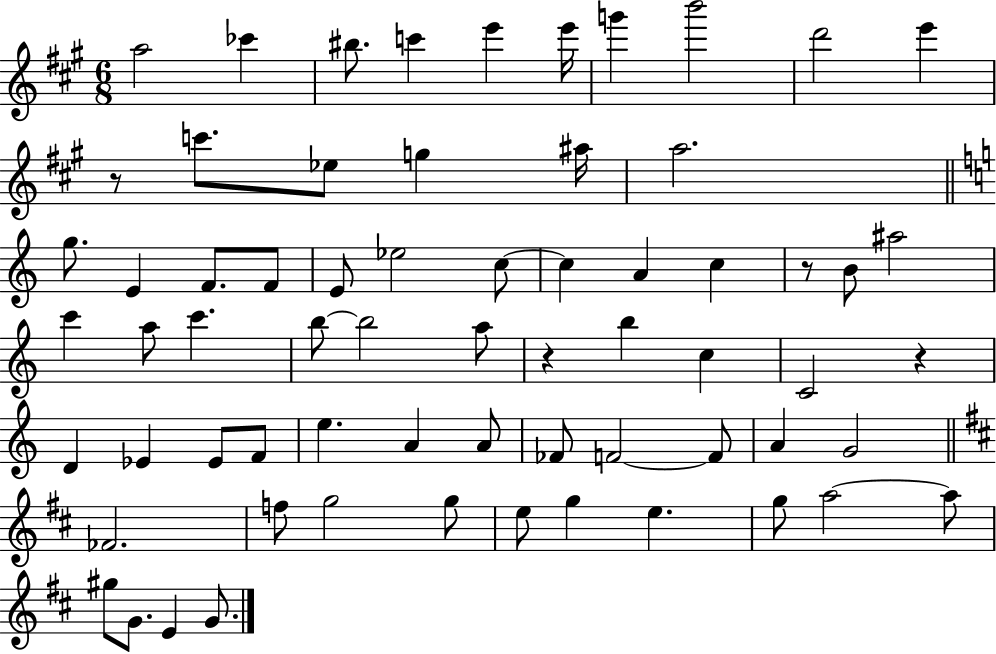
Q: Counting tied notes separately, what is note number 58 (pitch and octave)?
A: A5